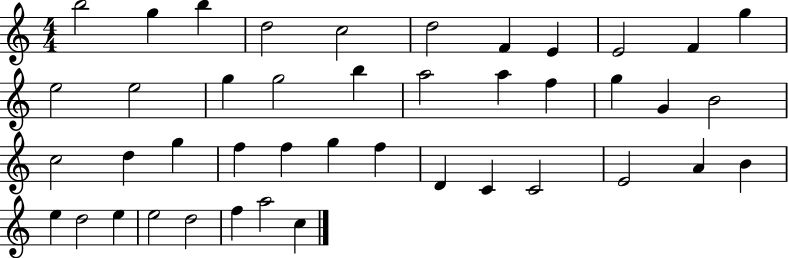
B5/h G5/q B5/q D5/h C5/h D5/h F4/q E4/q E4/h F4/q G5/q E5/h E5/h G5/q G5/h B5/q A5/h A5/q F5/q G5/q G4/q B4/h C5/h D5/q G5/q F5/q F5/q G5/q F5/q D4/q C4/q C4/h E4/h A4/q B4/q E5/q D5/h E5/q E5/h D5/h F5/q A5/h C5/q